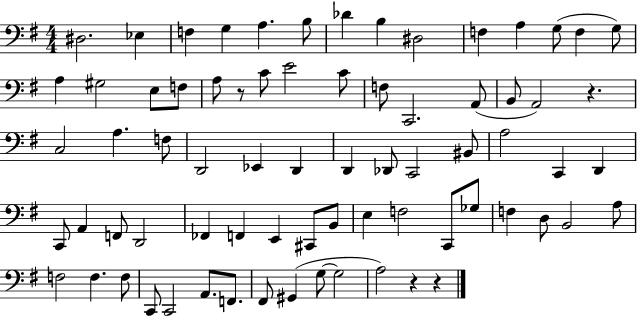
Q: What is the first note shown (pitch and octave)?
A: D#3